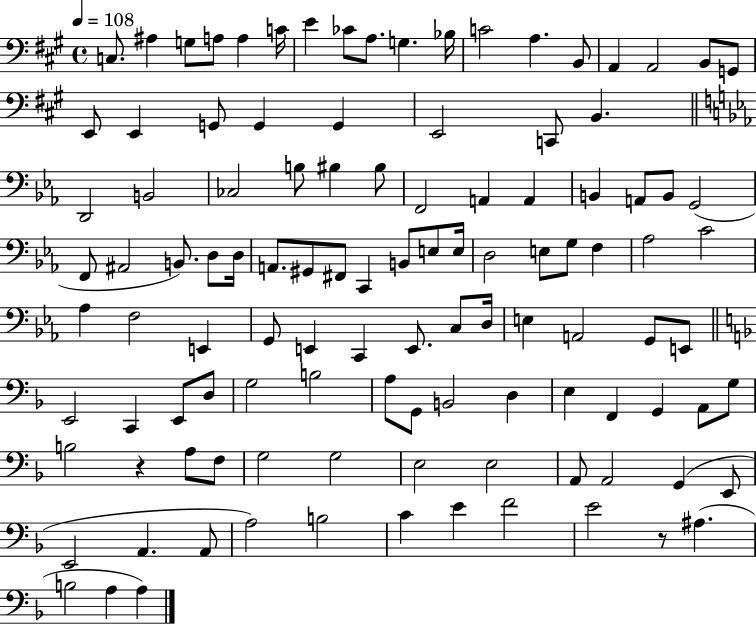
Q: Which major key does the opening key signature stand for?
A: A major